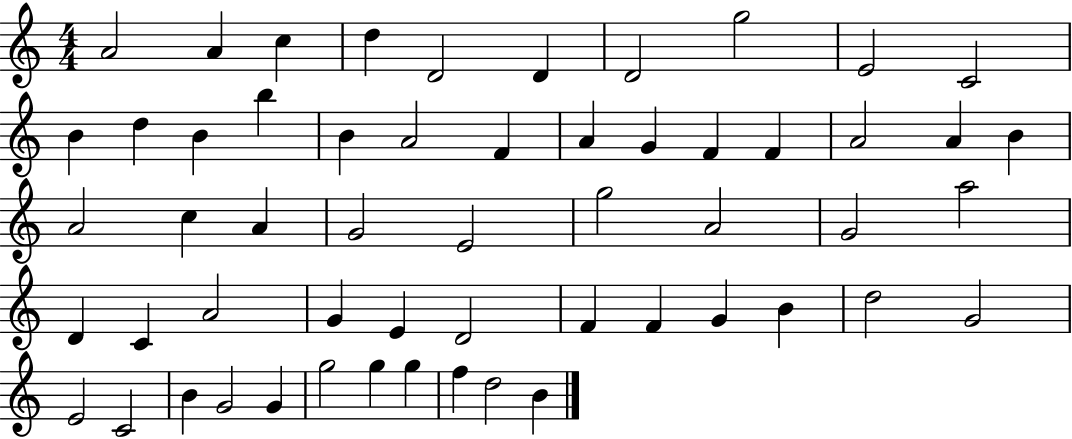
A4/h A4/q C5/q D5/q D4/h D4/q D4/h G5/h E4/h C4/h B4/q D5/q B4/q B5/q B4/q A4/h F4/q A4/q G4/q F4/q F4/q A4/h A4/q B4/q A4/h C5/q A4/q G4/h E4/h G5/h A4/h G4/h A5/h D4/q C4/q A4/h G4/q E4/q D4/h F4/q F4/q G4/q B4/q D5/h G4/h E4/h C4/h B4/q G4/h G4/q G5/h G5/q G5/q F5/q D5/h B4/q